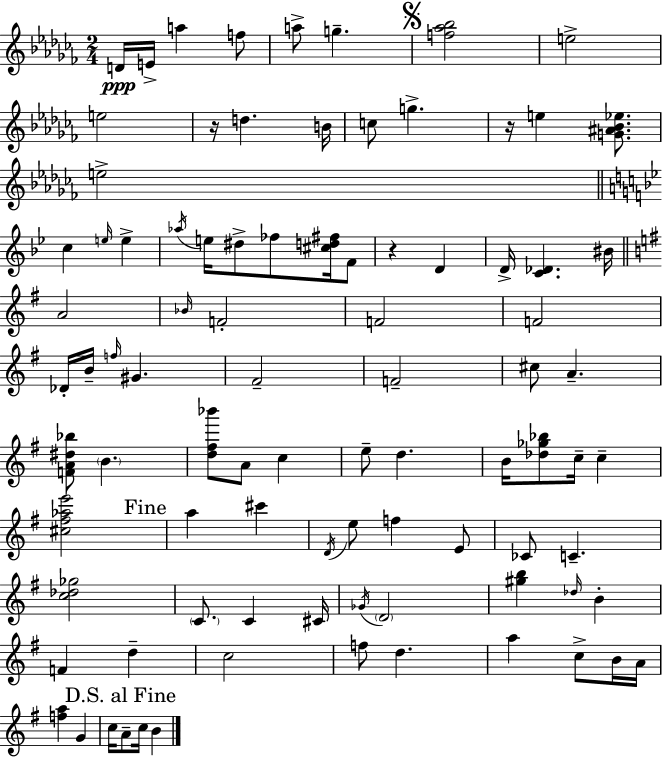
{
  \clef treble
  \numericTimeSignature
  \time 2/4
  \key aes \minor
  d'16\ppp e'16-> a''4 f''8 | a''8-> g''4.-- | \mark \markup { \musicglyph "scripts.segno" } <f'' aes'' bes''>2 | e''2-> | \break e''2 | r16 d''4. b'16 | c''8 g''4.-> | r16 e''4 <g' ais' bes' ees''>8. | \break e''2-> | \bar "||" \break \key bes \major c''4 \grace { e''16 } e''4-> | \acciaccatura { aes''16 } e''16 dis''8-> fes''8 <cis'' d'' fis''>16 f'8 | r4 d'4 | d'16-> <c' des'>4. bis'16 | \break \bar "||" \break \key g \major a'2 | \grace { bes'16 } f'2-. | f'2 | f'2 | \break des'16-. b'16-- \grace { f''16 } gis'4. | fis'2-- | f'2-- | cis''8 a'4.-- | \break <f' a' dis'' bes''>8 \parenthesize b'4. | <d'' fis'' bes'''>8 a'8 c''4 | e''8-- d''4. | b'16 <des'' ges'' bes''>8 c''16-- c''4-- | \break <cis'' fis'' aes'' e'''>2 | \once \override Score.RehearsalMark.break-visibility = #begin-of-line-invisible \once \override Score.RehearsalMark.self-alignment-X = #RIGHT \mark "Fine" a''4 cis'''4 | \acciaccatura { d'16 } e''8 f''4 e'8 | ces'8 c'4.-- | \break <c'' des'' ges''>2 | \parenthesize c'8. c'4 cis'16 | \acciaccatura { ges'16 } \parenthesize d'2 | <gis'' b''>4 \grace { des''16 } b'4-. | \break f'4 d''4-- | c''2 | f''8 d''4. | a''4 c''8-> b'16 a'16 | \break <f'' a''>4 g'4 | c''16 a'8-- c''16 b'4 | \once \override Score.RehearsalMark.break-visibility = #begin-of-line-invisible \once \override Score.RehearsalMark.self-alignment-X = #RIGHT \mark "D.S. al Fine" \bar "|."
}